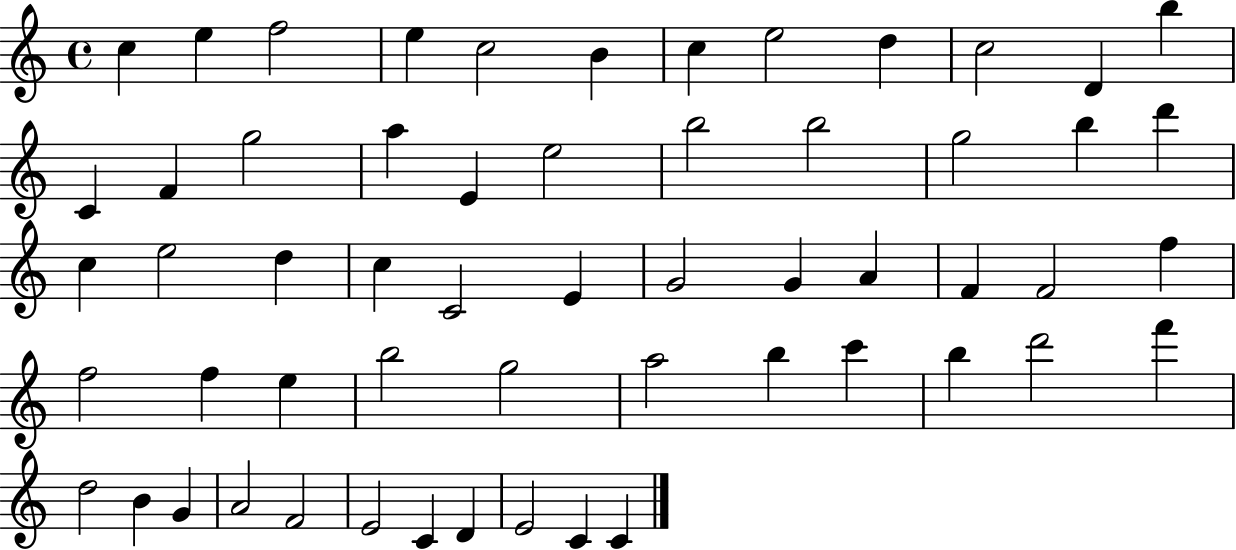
C5/q E5/q F5/h E5/q C5/h B4/q C5/q E5/h D5/q C5/h D4/q B5/q C4/q F4/q G5/h A5/q E4/q E5/h B5/h B5/h G5/h B5/q D6/q C5/q E5/h D5/q C5/q C4/h E4/q G4/h G4/q A4/q F4/q F4/h F5/q F5/h F5/q E5/q B5/h G5/h A5/h B5/q C6/q B5/q D6/h F6/q D5/h B4/q G4/q A4/h F4/h E4/h C4/q D4/q E4/h C4/q C4/q